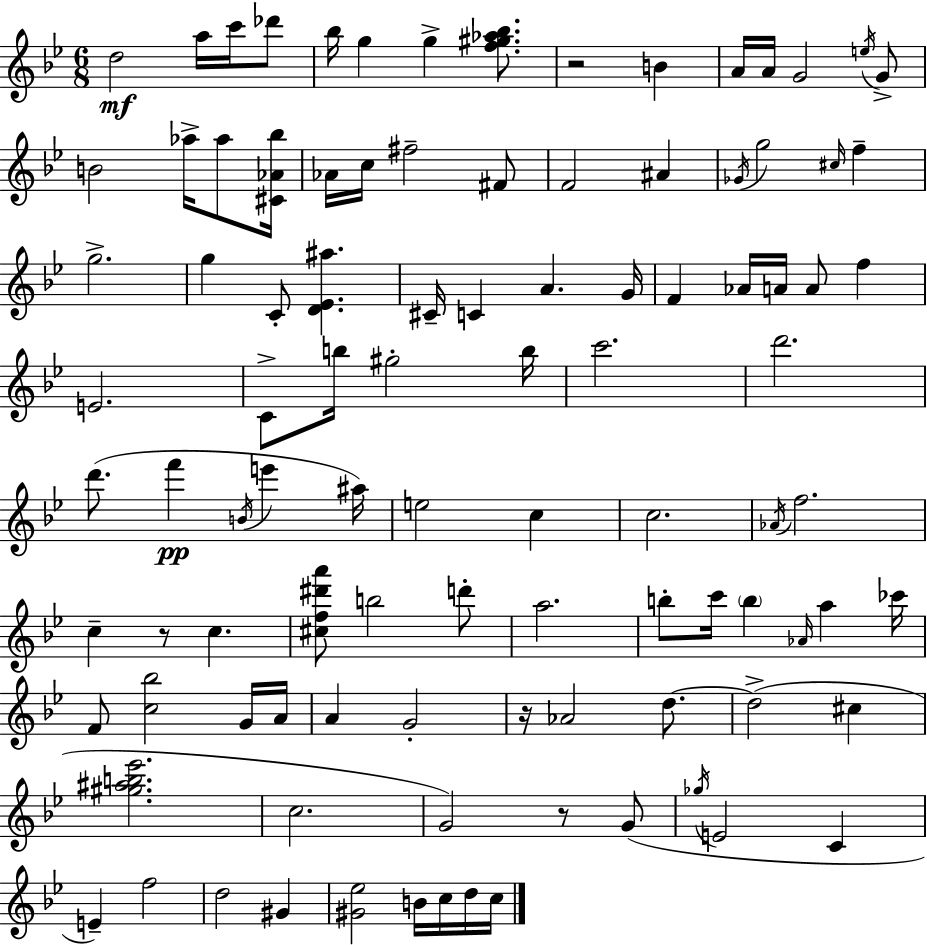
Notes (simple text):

D5/h A5/s C6/s Db6/e Bb5/s G5/q G5/q [F5,G#5,Ab5,Bb5]/e. R/h B4/q A4/s A4/s G4/h {E5/s} G4/e B4/h Ab5/s Ab5/e [C#4,Ab4,Bb5]/s Ab4/s C5/s F#5/h F#4/e F4/h A#4/q {Gb4/s} G5/h {C#5/s} F5/q G5/h. G5/q C4/e [D4,Eb4,A#5]/q. C#4/s C4/q A4/q. G4/s F4/q Ab4/s A4/s A4/e F5/q E4/h. C4/e B5/s G#5/h B5/s C6/h. D6/h. D6/e. F6/q {B4/s} E6/q A#5/s E5/h C5/q C5/h. {Ab4/s} F5/h. C5/q R/e C5/q. [C#5,F5,D#6,A6]/e B5/h D6/e A5/h. B5/e C6/s B5/q {Ab4/s} A5/q Cb6/s F4/e [C5,Bb5]/h G4/s A4/s A4/q G4/h R/s Ab4/h D5/e. D5/h C#5/q [G#5,A#5,B5,Eb6]/h. C5/h. G4/h R/e G4/e {Gb5/s} E4/h C4/q E4/q F5/h D5/h G#4/q [G#4,Eb5]/h B4/s C5/s D5/s C5/s